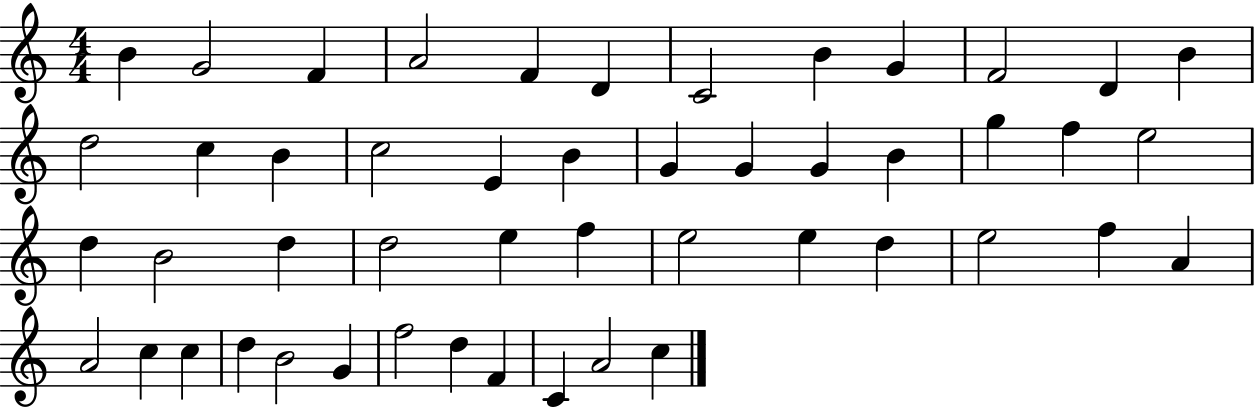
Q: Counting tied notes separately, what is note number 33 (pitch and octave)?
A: E5